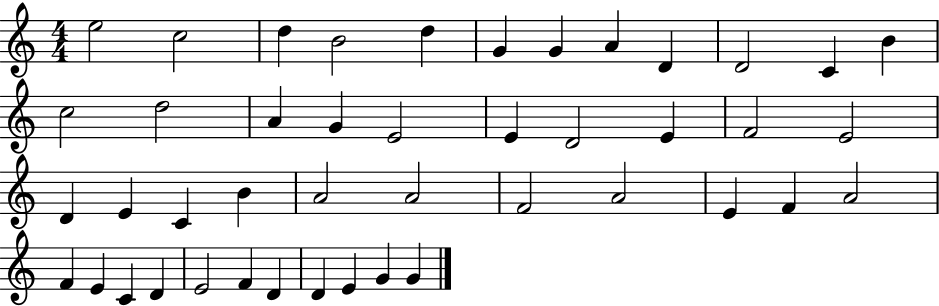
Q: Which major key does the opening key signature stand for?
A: C major